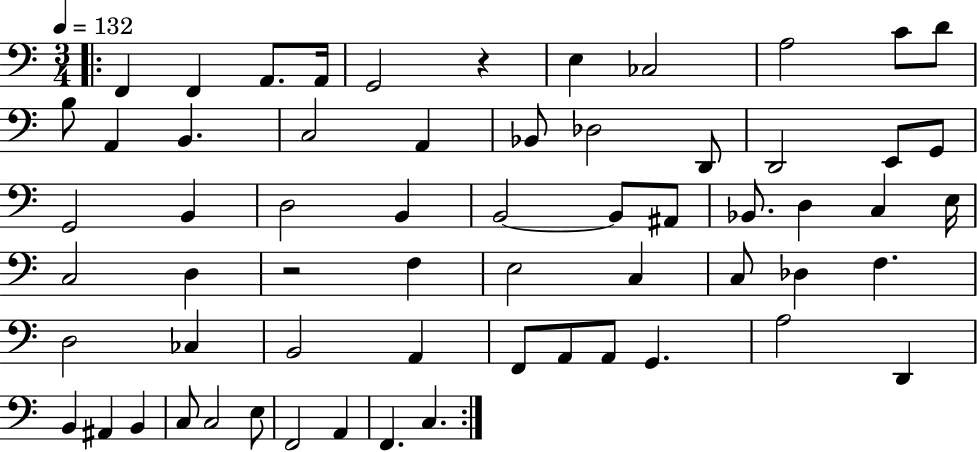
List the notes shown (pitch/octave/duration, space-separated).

F2/q F2/q A2/e. A2/s G2/h R/q E3/q Cb3/h A3/h C4/e D4/e B3/e A2/q B2/q. C3/h A2/q Bb2/e Db3/h D2/e D2/h E2/e G2/e G2/h B2/q D3/h B2/q B2/h B2/e A#2/e Bb2/e. D3/q C3/q E3/s C3/h D3/q R/h F3/q E3/h C3/q C3/e Db3/q F3/q. D3/h Cb3/q B2/h A2/q F2/e A2/e A2/e G2/q. A3/h D2/q B2/q A#2/q B2/q C3/e C3/h E3/e F2/h A2/q F2/q. C3/q.